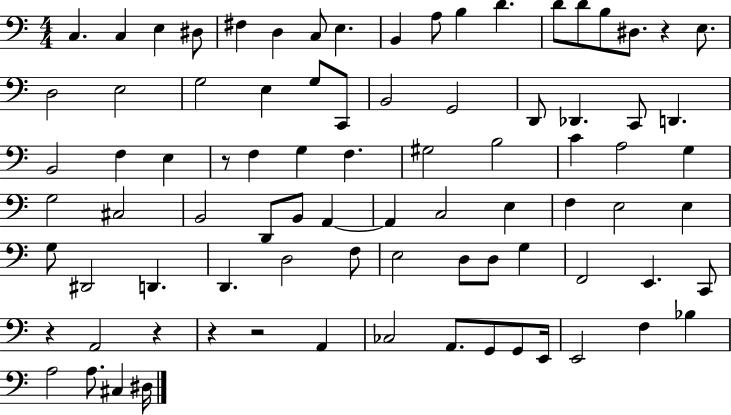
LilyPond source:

{
  \clef bass
  \numericTimeSignature
  \time 4/4
  \key c \major
  c4. c4 e4 dis8 | fis4 d4 c8 e4. | b,4 a8 b4 d'4. | d'8 d'8 b8 dis8. r4 e8. | \break d2 e2 | g2 e4 g8 c,8 | b,2 g,2 | d,8 des,4. c,8 d,4. | \break b,2 f4 e4 | r8 f4 g4 f4. | gis2 b2 | c'4 a2 g4 | \break g2 cis2 | b,2 d,8 b,8 a,4~ | a,4 c2 e4 | f4 e2 e4 | \break g8 dis,2 d,4. | d,4. d2 f8 | e2 d8 d8 g4 | f,2 e,4. c,8 | \break r4 a,2 r4 | r4 r2 a,4 | ces2 a,8. g,8 g,8 e,16 | e,2 f4 bes4 | \break a2 a8. cis4 dis16 | \bar "|."
}